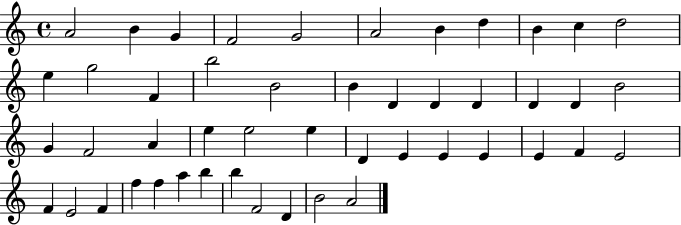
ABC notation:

X:1
T:
M:C
L:1/8
K:C
A4 B2 G2 | F4 G4 | A4 B2 d2 | B2 c2 d4 |
e2 g4 F2 | b4 B4 | B2 D2 D2 D2 | D2 D2 B4 |
G2 F4 A2 | e2 e4 e2 | D2 E2 E2 E2 | E2 F2 E4 |
F2 E4 F2 | f2 f2 a2 b2 | b2 F4 D2 | B4 A4 |]